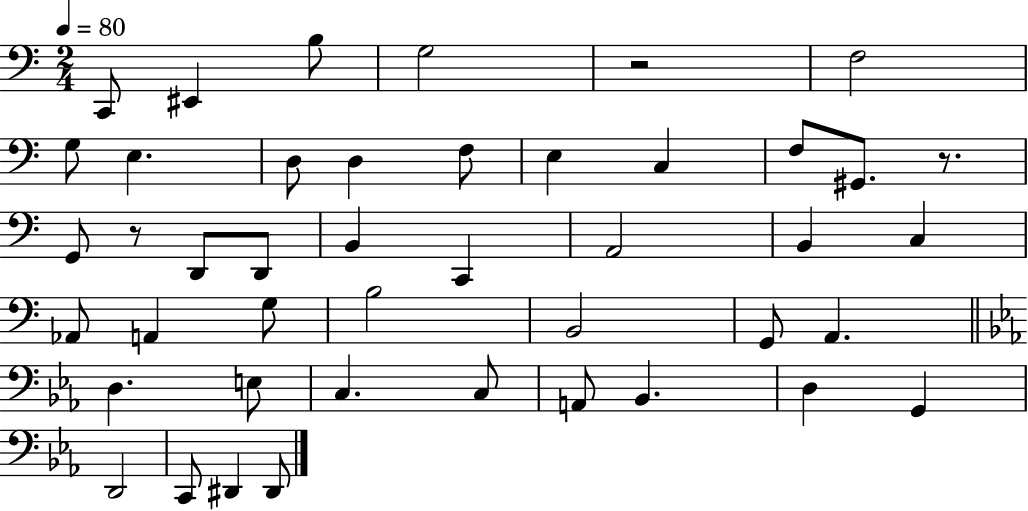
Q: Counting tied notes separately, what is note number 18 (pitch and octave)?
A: B2